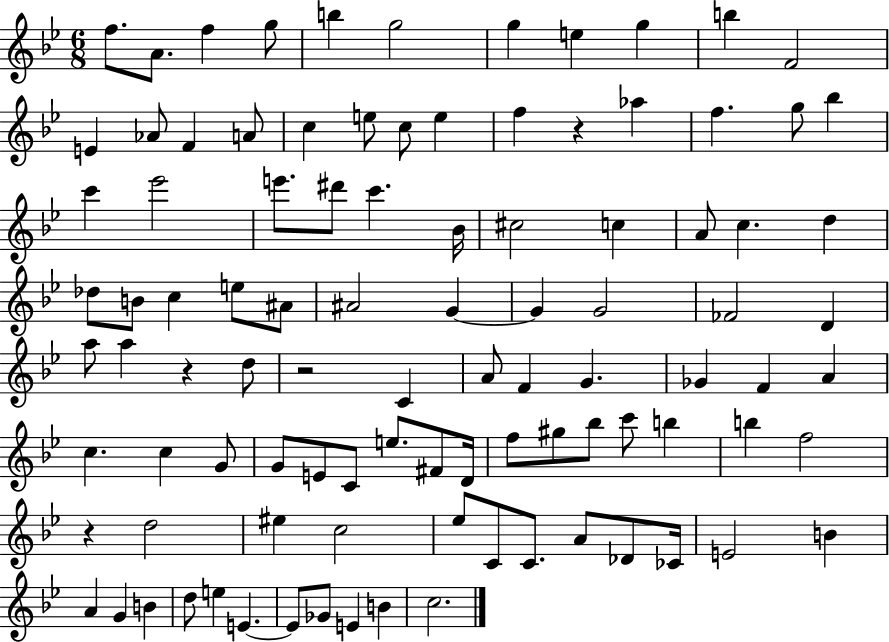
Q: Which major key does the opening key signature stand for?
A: Bb major